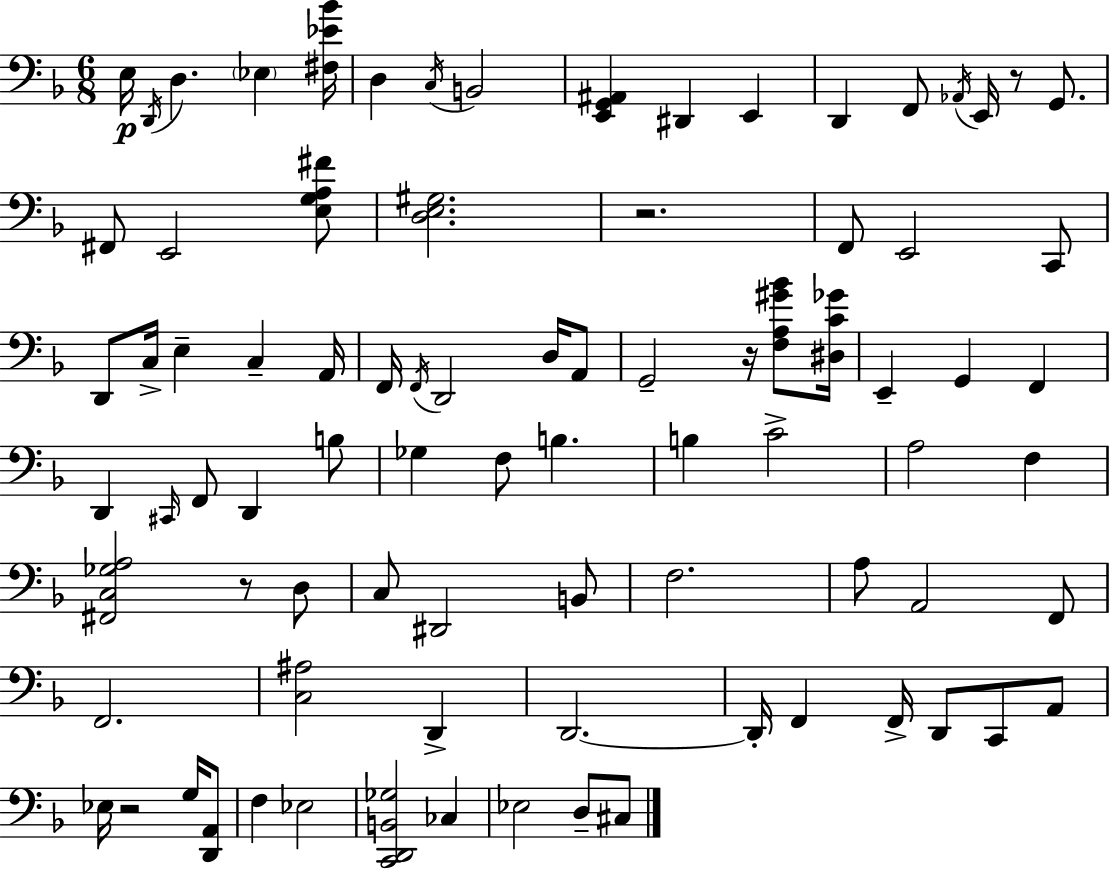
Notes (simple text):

E3/s {D2/s} D3/q. Eb3/q [F#3,Eb4,Bb4]/s D3/q {C3/s} B2/h [E2,G2,A#2]/q D#2/q E2/q D2/q F2/e {Ab2/s} E2/s R/e G2/e. F#2/e E2/h [E3,G3,A3,F#4]/e [D3,E3,G#3]/h. R/h. F2/e E2/h C2/e D2/e C3/s E3/q C3/q A2/s F2/s {F2/s} D2/h D3/s A2/e G2/h R/s [F3,A3,G#4,Bb4]/e [D#3,C4,Gb4]/s E2/q G2/q F2/q D2/q {C#2/s} F2/e D2/q B3/e Gb3/q F3/e B3/q. B3/q C4/h A3/h F3/q [F#2,C3,Gb3,A3]/h R/e D3/e C3/e D#2/h B2/e F3/h. A3/e A2/h F2/e F2/h. [C3,A#3]/h D2/q D2/h. D2/s F2/q F2/s D2/e C2/e A2/e Eb3/s R/h G3/s [D2,A2]/e F3/q Eb3/h [C2,D2,B2,Gb3]/h Cb3/q Eb3/h D3/e C#3/e